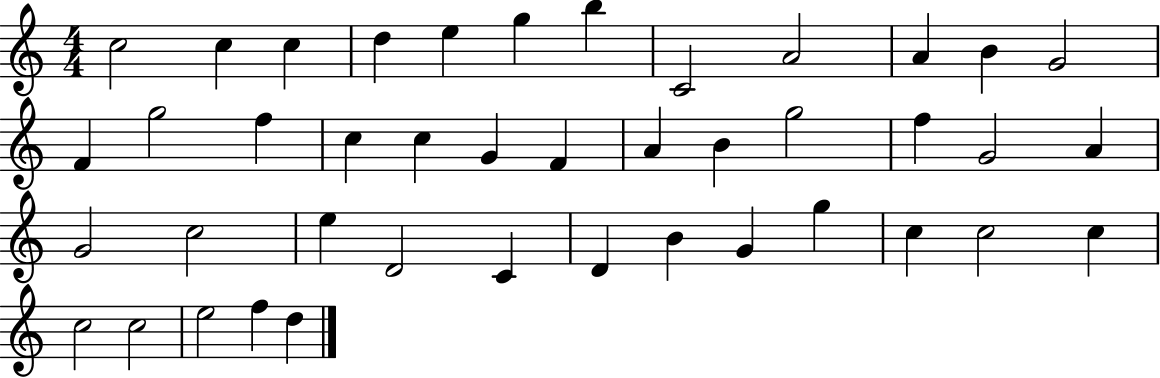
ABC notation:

X:1
T:
M:4/4
L:1/8
K:C
c4 c2 c2 | d2 e2 g2 b2 | C4 A4 | A2 B2 G4 |
F2 g4 f2 | c2 c2 G2 F2 | A2 B2 g4 | f2 G4 A2 |
G4 c4 | e2 D4 C2 | D2 B2 G2 g2 | c2 c4 c2 |
c4 c4 | e4 f2 d2 |]